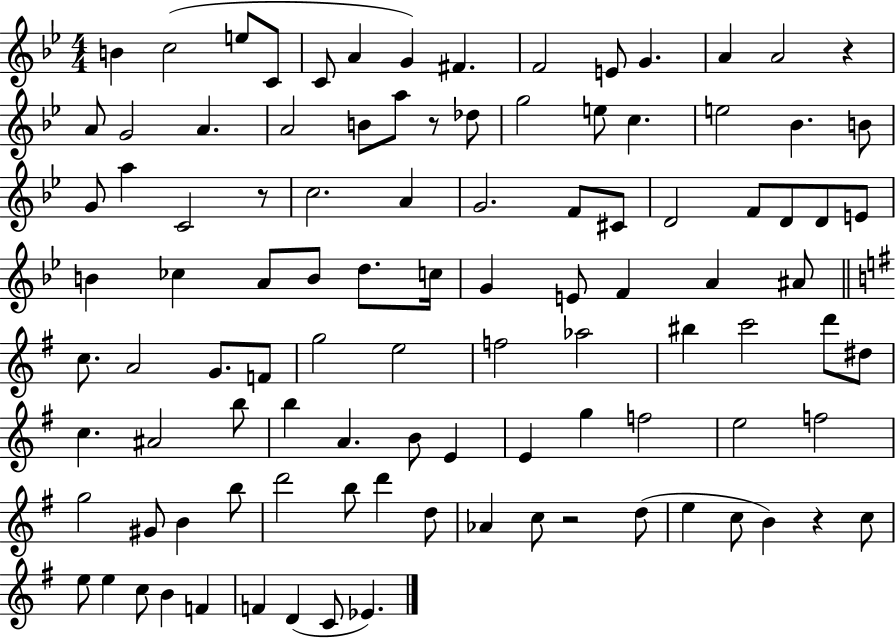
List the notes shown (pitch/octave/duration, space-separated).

B4/q C5/h E5/e C4/e C4/e A4/q G4/q F#4/q. F4/h E4/e G4/q. A4/q A4/h R/q A4/e G4/h A4/q. A4/h B4/e A5/e R/e Db5/e G5/h E5/e C5/q. E5/h Bb4/q. B4/e G4/e A5/q C4/h R/e C5/h. A4/q G4/h. F4/e C#4/e D4/h F4/e D4/e D4/e E4/e B4/q Cb5/q A4/e B4/e D5/e. C5/s G4/q E4/e F4/q A4/q A#4/e C5/e. A4/h G4/e. F4/e G5/h E5/h F5/h Ab5/h B#5/q C6/h D6/e D#5/e C5/q. A#4/h B5/e B5/q A4/q. B4/e E4/q E4/q G5/q F5/h E5/h F5/h G5/h G#4/e B4/q B5/e D6/h B5/e D6/q D5/e Ab4/q C5/e R/h D5/e E5/q C5/e B4/q R/q C5/e E5/e E5/q C5/e B4/q F4/q F4/q D4/q C4/e Eb4/q.